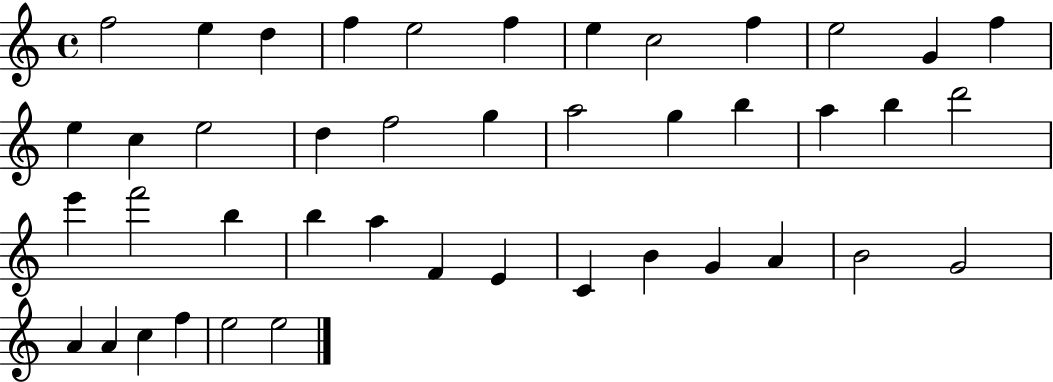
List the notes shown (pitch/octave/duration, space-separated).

F5/h E5/q D5/q F5/q E5/h F5/q E5/q C5/h F5/q E5/h G4/q F5/q E5/q C5/q E5/h D5/q F5/h G5/q A5/h G5/q B5/q A5/q B5/q D6/h E6/q F6/h B5/q B5/q A5/q F4/q E4/q C4/q B4/q G4/q A4/q B4/h G4/h A4/q A4/q C5/q F5/q E5/h E5/h